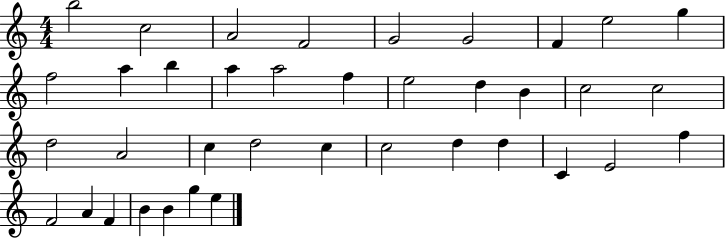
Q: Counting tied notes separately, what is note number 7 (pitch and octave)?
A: F4